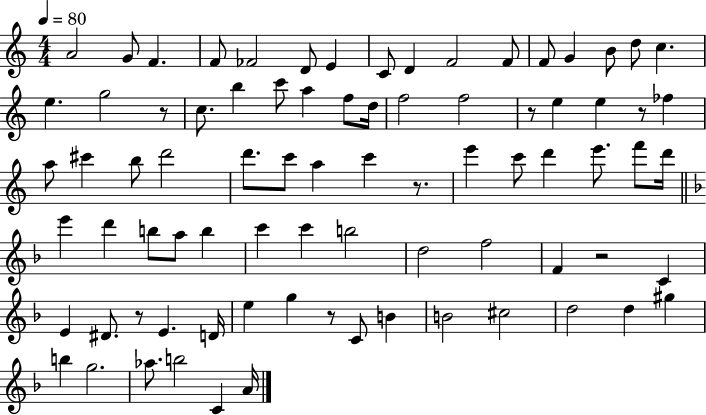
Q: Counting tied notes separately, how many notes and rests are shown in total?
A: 81